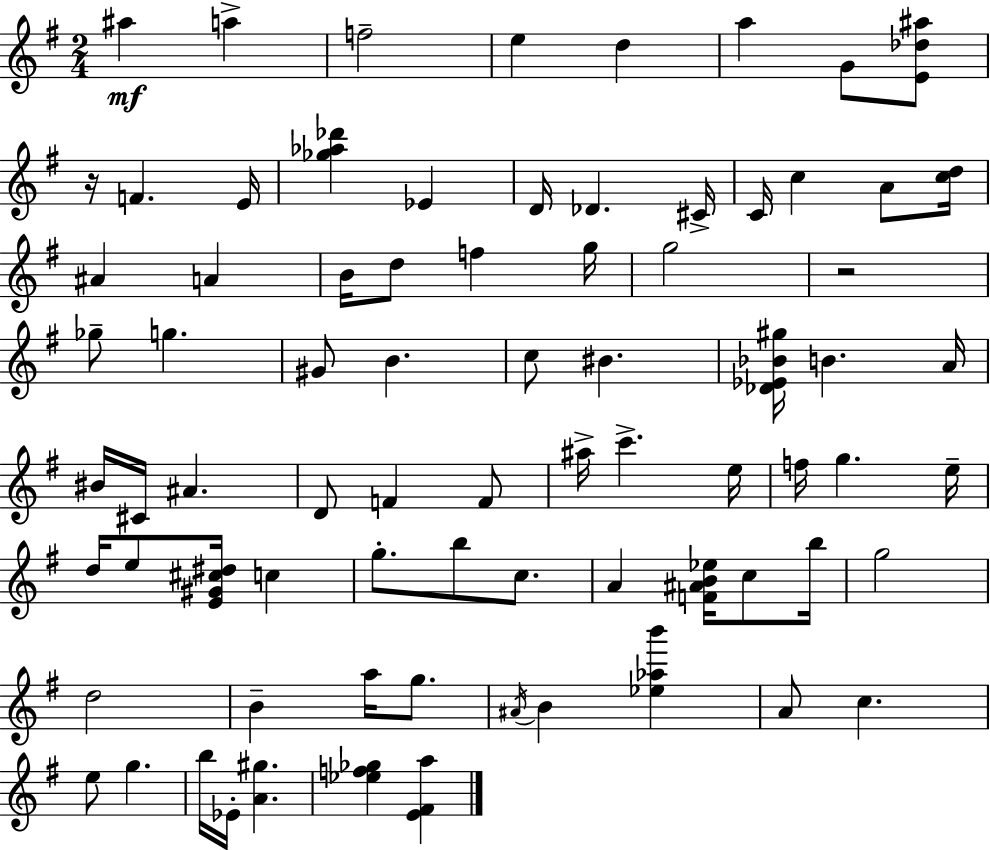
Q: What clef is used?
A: treble